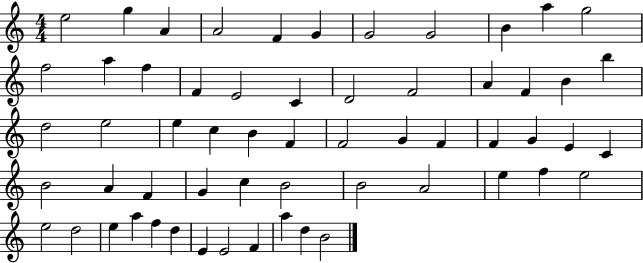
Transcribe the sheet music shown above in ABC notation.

X:1
T:
M:4/4
L:1/8
K:C
e4 g2 A2 | A4 F2 G2 | G4 G4 | B2 a2 g4 |
f4 a2 f2 | F2 E4 C2 | D4 F4 | A2 F2 B2 b2 |
d4 e4 | e2 c2 B2 F2 | F4 G2 F2 | F2 G2 E2 C2 |
B4 A2 F2 | G2 c2 B4 | B4 A4 | e2 f2 e4 |
e4 d4 | e2 a2 f2 d2 | E2 E4 F2 | a2 d2 B4 |]